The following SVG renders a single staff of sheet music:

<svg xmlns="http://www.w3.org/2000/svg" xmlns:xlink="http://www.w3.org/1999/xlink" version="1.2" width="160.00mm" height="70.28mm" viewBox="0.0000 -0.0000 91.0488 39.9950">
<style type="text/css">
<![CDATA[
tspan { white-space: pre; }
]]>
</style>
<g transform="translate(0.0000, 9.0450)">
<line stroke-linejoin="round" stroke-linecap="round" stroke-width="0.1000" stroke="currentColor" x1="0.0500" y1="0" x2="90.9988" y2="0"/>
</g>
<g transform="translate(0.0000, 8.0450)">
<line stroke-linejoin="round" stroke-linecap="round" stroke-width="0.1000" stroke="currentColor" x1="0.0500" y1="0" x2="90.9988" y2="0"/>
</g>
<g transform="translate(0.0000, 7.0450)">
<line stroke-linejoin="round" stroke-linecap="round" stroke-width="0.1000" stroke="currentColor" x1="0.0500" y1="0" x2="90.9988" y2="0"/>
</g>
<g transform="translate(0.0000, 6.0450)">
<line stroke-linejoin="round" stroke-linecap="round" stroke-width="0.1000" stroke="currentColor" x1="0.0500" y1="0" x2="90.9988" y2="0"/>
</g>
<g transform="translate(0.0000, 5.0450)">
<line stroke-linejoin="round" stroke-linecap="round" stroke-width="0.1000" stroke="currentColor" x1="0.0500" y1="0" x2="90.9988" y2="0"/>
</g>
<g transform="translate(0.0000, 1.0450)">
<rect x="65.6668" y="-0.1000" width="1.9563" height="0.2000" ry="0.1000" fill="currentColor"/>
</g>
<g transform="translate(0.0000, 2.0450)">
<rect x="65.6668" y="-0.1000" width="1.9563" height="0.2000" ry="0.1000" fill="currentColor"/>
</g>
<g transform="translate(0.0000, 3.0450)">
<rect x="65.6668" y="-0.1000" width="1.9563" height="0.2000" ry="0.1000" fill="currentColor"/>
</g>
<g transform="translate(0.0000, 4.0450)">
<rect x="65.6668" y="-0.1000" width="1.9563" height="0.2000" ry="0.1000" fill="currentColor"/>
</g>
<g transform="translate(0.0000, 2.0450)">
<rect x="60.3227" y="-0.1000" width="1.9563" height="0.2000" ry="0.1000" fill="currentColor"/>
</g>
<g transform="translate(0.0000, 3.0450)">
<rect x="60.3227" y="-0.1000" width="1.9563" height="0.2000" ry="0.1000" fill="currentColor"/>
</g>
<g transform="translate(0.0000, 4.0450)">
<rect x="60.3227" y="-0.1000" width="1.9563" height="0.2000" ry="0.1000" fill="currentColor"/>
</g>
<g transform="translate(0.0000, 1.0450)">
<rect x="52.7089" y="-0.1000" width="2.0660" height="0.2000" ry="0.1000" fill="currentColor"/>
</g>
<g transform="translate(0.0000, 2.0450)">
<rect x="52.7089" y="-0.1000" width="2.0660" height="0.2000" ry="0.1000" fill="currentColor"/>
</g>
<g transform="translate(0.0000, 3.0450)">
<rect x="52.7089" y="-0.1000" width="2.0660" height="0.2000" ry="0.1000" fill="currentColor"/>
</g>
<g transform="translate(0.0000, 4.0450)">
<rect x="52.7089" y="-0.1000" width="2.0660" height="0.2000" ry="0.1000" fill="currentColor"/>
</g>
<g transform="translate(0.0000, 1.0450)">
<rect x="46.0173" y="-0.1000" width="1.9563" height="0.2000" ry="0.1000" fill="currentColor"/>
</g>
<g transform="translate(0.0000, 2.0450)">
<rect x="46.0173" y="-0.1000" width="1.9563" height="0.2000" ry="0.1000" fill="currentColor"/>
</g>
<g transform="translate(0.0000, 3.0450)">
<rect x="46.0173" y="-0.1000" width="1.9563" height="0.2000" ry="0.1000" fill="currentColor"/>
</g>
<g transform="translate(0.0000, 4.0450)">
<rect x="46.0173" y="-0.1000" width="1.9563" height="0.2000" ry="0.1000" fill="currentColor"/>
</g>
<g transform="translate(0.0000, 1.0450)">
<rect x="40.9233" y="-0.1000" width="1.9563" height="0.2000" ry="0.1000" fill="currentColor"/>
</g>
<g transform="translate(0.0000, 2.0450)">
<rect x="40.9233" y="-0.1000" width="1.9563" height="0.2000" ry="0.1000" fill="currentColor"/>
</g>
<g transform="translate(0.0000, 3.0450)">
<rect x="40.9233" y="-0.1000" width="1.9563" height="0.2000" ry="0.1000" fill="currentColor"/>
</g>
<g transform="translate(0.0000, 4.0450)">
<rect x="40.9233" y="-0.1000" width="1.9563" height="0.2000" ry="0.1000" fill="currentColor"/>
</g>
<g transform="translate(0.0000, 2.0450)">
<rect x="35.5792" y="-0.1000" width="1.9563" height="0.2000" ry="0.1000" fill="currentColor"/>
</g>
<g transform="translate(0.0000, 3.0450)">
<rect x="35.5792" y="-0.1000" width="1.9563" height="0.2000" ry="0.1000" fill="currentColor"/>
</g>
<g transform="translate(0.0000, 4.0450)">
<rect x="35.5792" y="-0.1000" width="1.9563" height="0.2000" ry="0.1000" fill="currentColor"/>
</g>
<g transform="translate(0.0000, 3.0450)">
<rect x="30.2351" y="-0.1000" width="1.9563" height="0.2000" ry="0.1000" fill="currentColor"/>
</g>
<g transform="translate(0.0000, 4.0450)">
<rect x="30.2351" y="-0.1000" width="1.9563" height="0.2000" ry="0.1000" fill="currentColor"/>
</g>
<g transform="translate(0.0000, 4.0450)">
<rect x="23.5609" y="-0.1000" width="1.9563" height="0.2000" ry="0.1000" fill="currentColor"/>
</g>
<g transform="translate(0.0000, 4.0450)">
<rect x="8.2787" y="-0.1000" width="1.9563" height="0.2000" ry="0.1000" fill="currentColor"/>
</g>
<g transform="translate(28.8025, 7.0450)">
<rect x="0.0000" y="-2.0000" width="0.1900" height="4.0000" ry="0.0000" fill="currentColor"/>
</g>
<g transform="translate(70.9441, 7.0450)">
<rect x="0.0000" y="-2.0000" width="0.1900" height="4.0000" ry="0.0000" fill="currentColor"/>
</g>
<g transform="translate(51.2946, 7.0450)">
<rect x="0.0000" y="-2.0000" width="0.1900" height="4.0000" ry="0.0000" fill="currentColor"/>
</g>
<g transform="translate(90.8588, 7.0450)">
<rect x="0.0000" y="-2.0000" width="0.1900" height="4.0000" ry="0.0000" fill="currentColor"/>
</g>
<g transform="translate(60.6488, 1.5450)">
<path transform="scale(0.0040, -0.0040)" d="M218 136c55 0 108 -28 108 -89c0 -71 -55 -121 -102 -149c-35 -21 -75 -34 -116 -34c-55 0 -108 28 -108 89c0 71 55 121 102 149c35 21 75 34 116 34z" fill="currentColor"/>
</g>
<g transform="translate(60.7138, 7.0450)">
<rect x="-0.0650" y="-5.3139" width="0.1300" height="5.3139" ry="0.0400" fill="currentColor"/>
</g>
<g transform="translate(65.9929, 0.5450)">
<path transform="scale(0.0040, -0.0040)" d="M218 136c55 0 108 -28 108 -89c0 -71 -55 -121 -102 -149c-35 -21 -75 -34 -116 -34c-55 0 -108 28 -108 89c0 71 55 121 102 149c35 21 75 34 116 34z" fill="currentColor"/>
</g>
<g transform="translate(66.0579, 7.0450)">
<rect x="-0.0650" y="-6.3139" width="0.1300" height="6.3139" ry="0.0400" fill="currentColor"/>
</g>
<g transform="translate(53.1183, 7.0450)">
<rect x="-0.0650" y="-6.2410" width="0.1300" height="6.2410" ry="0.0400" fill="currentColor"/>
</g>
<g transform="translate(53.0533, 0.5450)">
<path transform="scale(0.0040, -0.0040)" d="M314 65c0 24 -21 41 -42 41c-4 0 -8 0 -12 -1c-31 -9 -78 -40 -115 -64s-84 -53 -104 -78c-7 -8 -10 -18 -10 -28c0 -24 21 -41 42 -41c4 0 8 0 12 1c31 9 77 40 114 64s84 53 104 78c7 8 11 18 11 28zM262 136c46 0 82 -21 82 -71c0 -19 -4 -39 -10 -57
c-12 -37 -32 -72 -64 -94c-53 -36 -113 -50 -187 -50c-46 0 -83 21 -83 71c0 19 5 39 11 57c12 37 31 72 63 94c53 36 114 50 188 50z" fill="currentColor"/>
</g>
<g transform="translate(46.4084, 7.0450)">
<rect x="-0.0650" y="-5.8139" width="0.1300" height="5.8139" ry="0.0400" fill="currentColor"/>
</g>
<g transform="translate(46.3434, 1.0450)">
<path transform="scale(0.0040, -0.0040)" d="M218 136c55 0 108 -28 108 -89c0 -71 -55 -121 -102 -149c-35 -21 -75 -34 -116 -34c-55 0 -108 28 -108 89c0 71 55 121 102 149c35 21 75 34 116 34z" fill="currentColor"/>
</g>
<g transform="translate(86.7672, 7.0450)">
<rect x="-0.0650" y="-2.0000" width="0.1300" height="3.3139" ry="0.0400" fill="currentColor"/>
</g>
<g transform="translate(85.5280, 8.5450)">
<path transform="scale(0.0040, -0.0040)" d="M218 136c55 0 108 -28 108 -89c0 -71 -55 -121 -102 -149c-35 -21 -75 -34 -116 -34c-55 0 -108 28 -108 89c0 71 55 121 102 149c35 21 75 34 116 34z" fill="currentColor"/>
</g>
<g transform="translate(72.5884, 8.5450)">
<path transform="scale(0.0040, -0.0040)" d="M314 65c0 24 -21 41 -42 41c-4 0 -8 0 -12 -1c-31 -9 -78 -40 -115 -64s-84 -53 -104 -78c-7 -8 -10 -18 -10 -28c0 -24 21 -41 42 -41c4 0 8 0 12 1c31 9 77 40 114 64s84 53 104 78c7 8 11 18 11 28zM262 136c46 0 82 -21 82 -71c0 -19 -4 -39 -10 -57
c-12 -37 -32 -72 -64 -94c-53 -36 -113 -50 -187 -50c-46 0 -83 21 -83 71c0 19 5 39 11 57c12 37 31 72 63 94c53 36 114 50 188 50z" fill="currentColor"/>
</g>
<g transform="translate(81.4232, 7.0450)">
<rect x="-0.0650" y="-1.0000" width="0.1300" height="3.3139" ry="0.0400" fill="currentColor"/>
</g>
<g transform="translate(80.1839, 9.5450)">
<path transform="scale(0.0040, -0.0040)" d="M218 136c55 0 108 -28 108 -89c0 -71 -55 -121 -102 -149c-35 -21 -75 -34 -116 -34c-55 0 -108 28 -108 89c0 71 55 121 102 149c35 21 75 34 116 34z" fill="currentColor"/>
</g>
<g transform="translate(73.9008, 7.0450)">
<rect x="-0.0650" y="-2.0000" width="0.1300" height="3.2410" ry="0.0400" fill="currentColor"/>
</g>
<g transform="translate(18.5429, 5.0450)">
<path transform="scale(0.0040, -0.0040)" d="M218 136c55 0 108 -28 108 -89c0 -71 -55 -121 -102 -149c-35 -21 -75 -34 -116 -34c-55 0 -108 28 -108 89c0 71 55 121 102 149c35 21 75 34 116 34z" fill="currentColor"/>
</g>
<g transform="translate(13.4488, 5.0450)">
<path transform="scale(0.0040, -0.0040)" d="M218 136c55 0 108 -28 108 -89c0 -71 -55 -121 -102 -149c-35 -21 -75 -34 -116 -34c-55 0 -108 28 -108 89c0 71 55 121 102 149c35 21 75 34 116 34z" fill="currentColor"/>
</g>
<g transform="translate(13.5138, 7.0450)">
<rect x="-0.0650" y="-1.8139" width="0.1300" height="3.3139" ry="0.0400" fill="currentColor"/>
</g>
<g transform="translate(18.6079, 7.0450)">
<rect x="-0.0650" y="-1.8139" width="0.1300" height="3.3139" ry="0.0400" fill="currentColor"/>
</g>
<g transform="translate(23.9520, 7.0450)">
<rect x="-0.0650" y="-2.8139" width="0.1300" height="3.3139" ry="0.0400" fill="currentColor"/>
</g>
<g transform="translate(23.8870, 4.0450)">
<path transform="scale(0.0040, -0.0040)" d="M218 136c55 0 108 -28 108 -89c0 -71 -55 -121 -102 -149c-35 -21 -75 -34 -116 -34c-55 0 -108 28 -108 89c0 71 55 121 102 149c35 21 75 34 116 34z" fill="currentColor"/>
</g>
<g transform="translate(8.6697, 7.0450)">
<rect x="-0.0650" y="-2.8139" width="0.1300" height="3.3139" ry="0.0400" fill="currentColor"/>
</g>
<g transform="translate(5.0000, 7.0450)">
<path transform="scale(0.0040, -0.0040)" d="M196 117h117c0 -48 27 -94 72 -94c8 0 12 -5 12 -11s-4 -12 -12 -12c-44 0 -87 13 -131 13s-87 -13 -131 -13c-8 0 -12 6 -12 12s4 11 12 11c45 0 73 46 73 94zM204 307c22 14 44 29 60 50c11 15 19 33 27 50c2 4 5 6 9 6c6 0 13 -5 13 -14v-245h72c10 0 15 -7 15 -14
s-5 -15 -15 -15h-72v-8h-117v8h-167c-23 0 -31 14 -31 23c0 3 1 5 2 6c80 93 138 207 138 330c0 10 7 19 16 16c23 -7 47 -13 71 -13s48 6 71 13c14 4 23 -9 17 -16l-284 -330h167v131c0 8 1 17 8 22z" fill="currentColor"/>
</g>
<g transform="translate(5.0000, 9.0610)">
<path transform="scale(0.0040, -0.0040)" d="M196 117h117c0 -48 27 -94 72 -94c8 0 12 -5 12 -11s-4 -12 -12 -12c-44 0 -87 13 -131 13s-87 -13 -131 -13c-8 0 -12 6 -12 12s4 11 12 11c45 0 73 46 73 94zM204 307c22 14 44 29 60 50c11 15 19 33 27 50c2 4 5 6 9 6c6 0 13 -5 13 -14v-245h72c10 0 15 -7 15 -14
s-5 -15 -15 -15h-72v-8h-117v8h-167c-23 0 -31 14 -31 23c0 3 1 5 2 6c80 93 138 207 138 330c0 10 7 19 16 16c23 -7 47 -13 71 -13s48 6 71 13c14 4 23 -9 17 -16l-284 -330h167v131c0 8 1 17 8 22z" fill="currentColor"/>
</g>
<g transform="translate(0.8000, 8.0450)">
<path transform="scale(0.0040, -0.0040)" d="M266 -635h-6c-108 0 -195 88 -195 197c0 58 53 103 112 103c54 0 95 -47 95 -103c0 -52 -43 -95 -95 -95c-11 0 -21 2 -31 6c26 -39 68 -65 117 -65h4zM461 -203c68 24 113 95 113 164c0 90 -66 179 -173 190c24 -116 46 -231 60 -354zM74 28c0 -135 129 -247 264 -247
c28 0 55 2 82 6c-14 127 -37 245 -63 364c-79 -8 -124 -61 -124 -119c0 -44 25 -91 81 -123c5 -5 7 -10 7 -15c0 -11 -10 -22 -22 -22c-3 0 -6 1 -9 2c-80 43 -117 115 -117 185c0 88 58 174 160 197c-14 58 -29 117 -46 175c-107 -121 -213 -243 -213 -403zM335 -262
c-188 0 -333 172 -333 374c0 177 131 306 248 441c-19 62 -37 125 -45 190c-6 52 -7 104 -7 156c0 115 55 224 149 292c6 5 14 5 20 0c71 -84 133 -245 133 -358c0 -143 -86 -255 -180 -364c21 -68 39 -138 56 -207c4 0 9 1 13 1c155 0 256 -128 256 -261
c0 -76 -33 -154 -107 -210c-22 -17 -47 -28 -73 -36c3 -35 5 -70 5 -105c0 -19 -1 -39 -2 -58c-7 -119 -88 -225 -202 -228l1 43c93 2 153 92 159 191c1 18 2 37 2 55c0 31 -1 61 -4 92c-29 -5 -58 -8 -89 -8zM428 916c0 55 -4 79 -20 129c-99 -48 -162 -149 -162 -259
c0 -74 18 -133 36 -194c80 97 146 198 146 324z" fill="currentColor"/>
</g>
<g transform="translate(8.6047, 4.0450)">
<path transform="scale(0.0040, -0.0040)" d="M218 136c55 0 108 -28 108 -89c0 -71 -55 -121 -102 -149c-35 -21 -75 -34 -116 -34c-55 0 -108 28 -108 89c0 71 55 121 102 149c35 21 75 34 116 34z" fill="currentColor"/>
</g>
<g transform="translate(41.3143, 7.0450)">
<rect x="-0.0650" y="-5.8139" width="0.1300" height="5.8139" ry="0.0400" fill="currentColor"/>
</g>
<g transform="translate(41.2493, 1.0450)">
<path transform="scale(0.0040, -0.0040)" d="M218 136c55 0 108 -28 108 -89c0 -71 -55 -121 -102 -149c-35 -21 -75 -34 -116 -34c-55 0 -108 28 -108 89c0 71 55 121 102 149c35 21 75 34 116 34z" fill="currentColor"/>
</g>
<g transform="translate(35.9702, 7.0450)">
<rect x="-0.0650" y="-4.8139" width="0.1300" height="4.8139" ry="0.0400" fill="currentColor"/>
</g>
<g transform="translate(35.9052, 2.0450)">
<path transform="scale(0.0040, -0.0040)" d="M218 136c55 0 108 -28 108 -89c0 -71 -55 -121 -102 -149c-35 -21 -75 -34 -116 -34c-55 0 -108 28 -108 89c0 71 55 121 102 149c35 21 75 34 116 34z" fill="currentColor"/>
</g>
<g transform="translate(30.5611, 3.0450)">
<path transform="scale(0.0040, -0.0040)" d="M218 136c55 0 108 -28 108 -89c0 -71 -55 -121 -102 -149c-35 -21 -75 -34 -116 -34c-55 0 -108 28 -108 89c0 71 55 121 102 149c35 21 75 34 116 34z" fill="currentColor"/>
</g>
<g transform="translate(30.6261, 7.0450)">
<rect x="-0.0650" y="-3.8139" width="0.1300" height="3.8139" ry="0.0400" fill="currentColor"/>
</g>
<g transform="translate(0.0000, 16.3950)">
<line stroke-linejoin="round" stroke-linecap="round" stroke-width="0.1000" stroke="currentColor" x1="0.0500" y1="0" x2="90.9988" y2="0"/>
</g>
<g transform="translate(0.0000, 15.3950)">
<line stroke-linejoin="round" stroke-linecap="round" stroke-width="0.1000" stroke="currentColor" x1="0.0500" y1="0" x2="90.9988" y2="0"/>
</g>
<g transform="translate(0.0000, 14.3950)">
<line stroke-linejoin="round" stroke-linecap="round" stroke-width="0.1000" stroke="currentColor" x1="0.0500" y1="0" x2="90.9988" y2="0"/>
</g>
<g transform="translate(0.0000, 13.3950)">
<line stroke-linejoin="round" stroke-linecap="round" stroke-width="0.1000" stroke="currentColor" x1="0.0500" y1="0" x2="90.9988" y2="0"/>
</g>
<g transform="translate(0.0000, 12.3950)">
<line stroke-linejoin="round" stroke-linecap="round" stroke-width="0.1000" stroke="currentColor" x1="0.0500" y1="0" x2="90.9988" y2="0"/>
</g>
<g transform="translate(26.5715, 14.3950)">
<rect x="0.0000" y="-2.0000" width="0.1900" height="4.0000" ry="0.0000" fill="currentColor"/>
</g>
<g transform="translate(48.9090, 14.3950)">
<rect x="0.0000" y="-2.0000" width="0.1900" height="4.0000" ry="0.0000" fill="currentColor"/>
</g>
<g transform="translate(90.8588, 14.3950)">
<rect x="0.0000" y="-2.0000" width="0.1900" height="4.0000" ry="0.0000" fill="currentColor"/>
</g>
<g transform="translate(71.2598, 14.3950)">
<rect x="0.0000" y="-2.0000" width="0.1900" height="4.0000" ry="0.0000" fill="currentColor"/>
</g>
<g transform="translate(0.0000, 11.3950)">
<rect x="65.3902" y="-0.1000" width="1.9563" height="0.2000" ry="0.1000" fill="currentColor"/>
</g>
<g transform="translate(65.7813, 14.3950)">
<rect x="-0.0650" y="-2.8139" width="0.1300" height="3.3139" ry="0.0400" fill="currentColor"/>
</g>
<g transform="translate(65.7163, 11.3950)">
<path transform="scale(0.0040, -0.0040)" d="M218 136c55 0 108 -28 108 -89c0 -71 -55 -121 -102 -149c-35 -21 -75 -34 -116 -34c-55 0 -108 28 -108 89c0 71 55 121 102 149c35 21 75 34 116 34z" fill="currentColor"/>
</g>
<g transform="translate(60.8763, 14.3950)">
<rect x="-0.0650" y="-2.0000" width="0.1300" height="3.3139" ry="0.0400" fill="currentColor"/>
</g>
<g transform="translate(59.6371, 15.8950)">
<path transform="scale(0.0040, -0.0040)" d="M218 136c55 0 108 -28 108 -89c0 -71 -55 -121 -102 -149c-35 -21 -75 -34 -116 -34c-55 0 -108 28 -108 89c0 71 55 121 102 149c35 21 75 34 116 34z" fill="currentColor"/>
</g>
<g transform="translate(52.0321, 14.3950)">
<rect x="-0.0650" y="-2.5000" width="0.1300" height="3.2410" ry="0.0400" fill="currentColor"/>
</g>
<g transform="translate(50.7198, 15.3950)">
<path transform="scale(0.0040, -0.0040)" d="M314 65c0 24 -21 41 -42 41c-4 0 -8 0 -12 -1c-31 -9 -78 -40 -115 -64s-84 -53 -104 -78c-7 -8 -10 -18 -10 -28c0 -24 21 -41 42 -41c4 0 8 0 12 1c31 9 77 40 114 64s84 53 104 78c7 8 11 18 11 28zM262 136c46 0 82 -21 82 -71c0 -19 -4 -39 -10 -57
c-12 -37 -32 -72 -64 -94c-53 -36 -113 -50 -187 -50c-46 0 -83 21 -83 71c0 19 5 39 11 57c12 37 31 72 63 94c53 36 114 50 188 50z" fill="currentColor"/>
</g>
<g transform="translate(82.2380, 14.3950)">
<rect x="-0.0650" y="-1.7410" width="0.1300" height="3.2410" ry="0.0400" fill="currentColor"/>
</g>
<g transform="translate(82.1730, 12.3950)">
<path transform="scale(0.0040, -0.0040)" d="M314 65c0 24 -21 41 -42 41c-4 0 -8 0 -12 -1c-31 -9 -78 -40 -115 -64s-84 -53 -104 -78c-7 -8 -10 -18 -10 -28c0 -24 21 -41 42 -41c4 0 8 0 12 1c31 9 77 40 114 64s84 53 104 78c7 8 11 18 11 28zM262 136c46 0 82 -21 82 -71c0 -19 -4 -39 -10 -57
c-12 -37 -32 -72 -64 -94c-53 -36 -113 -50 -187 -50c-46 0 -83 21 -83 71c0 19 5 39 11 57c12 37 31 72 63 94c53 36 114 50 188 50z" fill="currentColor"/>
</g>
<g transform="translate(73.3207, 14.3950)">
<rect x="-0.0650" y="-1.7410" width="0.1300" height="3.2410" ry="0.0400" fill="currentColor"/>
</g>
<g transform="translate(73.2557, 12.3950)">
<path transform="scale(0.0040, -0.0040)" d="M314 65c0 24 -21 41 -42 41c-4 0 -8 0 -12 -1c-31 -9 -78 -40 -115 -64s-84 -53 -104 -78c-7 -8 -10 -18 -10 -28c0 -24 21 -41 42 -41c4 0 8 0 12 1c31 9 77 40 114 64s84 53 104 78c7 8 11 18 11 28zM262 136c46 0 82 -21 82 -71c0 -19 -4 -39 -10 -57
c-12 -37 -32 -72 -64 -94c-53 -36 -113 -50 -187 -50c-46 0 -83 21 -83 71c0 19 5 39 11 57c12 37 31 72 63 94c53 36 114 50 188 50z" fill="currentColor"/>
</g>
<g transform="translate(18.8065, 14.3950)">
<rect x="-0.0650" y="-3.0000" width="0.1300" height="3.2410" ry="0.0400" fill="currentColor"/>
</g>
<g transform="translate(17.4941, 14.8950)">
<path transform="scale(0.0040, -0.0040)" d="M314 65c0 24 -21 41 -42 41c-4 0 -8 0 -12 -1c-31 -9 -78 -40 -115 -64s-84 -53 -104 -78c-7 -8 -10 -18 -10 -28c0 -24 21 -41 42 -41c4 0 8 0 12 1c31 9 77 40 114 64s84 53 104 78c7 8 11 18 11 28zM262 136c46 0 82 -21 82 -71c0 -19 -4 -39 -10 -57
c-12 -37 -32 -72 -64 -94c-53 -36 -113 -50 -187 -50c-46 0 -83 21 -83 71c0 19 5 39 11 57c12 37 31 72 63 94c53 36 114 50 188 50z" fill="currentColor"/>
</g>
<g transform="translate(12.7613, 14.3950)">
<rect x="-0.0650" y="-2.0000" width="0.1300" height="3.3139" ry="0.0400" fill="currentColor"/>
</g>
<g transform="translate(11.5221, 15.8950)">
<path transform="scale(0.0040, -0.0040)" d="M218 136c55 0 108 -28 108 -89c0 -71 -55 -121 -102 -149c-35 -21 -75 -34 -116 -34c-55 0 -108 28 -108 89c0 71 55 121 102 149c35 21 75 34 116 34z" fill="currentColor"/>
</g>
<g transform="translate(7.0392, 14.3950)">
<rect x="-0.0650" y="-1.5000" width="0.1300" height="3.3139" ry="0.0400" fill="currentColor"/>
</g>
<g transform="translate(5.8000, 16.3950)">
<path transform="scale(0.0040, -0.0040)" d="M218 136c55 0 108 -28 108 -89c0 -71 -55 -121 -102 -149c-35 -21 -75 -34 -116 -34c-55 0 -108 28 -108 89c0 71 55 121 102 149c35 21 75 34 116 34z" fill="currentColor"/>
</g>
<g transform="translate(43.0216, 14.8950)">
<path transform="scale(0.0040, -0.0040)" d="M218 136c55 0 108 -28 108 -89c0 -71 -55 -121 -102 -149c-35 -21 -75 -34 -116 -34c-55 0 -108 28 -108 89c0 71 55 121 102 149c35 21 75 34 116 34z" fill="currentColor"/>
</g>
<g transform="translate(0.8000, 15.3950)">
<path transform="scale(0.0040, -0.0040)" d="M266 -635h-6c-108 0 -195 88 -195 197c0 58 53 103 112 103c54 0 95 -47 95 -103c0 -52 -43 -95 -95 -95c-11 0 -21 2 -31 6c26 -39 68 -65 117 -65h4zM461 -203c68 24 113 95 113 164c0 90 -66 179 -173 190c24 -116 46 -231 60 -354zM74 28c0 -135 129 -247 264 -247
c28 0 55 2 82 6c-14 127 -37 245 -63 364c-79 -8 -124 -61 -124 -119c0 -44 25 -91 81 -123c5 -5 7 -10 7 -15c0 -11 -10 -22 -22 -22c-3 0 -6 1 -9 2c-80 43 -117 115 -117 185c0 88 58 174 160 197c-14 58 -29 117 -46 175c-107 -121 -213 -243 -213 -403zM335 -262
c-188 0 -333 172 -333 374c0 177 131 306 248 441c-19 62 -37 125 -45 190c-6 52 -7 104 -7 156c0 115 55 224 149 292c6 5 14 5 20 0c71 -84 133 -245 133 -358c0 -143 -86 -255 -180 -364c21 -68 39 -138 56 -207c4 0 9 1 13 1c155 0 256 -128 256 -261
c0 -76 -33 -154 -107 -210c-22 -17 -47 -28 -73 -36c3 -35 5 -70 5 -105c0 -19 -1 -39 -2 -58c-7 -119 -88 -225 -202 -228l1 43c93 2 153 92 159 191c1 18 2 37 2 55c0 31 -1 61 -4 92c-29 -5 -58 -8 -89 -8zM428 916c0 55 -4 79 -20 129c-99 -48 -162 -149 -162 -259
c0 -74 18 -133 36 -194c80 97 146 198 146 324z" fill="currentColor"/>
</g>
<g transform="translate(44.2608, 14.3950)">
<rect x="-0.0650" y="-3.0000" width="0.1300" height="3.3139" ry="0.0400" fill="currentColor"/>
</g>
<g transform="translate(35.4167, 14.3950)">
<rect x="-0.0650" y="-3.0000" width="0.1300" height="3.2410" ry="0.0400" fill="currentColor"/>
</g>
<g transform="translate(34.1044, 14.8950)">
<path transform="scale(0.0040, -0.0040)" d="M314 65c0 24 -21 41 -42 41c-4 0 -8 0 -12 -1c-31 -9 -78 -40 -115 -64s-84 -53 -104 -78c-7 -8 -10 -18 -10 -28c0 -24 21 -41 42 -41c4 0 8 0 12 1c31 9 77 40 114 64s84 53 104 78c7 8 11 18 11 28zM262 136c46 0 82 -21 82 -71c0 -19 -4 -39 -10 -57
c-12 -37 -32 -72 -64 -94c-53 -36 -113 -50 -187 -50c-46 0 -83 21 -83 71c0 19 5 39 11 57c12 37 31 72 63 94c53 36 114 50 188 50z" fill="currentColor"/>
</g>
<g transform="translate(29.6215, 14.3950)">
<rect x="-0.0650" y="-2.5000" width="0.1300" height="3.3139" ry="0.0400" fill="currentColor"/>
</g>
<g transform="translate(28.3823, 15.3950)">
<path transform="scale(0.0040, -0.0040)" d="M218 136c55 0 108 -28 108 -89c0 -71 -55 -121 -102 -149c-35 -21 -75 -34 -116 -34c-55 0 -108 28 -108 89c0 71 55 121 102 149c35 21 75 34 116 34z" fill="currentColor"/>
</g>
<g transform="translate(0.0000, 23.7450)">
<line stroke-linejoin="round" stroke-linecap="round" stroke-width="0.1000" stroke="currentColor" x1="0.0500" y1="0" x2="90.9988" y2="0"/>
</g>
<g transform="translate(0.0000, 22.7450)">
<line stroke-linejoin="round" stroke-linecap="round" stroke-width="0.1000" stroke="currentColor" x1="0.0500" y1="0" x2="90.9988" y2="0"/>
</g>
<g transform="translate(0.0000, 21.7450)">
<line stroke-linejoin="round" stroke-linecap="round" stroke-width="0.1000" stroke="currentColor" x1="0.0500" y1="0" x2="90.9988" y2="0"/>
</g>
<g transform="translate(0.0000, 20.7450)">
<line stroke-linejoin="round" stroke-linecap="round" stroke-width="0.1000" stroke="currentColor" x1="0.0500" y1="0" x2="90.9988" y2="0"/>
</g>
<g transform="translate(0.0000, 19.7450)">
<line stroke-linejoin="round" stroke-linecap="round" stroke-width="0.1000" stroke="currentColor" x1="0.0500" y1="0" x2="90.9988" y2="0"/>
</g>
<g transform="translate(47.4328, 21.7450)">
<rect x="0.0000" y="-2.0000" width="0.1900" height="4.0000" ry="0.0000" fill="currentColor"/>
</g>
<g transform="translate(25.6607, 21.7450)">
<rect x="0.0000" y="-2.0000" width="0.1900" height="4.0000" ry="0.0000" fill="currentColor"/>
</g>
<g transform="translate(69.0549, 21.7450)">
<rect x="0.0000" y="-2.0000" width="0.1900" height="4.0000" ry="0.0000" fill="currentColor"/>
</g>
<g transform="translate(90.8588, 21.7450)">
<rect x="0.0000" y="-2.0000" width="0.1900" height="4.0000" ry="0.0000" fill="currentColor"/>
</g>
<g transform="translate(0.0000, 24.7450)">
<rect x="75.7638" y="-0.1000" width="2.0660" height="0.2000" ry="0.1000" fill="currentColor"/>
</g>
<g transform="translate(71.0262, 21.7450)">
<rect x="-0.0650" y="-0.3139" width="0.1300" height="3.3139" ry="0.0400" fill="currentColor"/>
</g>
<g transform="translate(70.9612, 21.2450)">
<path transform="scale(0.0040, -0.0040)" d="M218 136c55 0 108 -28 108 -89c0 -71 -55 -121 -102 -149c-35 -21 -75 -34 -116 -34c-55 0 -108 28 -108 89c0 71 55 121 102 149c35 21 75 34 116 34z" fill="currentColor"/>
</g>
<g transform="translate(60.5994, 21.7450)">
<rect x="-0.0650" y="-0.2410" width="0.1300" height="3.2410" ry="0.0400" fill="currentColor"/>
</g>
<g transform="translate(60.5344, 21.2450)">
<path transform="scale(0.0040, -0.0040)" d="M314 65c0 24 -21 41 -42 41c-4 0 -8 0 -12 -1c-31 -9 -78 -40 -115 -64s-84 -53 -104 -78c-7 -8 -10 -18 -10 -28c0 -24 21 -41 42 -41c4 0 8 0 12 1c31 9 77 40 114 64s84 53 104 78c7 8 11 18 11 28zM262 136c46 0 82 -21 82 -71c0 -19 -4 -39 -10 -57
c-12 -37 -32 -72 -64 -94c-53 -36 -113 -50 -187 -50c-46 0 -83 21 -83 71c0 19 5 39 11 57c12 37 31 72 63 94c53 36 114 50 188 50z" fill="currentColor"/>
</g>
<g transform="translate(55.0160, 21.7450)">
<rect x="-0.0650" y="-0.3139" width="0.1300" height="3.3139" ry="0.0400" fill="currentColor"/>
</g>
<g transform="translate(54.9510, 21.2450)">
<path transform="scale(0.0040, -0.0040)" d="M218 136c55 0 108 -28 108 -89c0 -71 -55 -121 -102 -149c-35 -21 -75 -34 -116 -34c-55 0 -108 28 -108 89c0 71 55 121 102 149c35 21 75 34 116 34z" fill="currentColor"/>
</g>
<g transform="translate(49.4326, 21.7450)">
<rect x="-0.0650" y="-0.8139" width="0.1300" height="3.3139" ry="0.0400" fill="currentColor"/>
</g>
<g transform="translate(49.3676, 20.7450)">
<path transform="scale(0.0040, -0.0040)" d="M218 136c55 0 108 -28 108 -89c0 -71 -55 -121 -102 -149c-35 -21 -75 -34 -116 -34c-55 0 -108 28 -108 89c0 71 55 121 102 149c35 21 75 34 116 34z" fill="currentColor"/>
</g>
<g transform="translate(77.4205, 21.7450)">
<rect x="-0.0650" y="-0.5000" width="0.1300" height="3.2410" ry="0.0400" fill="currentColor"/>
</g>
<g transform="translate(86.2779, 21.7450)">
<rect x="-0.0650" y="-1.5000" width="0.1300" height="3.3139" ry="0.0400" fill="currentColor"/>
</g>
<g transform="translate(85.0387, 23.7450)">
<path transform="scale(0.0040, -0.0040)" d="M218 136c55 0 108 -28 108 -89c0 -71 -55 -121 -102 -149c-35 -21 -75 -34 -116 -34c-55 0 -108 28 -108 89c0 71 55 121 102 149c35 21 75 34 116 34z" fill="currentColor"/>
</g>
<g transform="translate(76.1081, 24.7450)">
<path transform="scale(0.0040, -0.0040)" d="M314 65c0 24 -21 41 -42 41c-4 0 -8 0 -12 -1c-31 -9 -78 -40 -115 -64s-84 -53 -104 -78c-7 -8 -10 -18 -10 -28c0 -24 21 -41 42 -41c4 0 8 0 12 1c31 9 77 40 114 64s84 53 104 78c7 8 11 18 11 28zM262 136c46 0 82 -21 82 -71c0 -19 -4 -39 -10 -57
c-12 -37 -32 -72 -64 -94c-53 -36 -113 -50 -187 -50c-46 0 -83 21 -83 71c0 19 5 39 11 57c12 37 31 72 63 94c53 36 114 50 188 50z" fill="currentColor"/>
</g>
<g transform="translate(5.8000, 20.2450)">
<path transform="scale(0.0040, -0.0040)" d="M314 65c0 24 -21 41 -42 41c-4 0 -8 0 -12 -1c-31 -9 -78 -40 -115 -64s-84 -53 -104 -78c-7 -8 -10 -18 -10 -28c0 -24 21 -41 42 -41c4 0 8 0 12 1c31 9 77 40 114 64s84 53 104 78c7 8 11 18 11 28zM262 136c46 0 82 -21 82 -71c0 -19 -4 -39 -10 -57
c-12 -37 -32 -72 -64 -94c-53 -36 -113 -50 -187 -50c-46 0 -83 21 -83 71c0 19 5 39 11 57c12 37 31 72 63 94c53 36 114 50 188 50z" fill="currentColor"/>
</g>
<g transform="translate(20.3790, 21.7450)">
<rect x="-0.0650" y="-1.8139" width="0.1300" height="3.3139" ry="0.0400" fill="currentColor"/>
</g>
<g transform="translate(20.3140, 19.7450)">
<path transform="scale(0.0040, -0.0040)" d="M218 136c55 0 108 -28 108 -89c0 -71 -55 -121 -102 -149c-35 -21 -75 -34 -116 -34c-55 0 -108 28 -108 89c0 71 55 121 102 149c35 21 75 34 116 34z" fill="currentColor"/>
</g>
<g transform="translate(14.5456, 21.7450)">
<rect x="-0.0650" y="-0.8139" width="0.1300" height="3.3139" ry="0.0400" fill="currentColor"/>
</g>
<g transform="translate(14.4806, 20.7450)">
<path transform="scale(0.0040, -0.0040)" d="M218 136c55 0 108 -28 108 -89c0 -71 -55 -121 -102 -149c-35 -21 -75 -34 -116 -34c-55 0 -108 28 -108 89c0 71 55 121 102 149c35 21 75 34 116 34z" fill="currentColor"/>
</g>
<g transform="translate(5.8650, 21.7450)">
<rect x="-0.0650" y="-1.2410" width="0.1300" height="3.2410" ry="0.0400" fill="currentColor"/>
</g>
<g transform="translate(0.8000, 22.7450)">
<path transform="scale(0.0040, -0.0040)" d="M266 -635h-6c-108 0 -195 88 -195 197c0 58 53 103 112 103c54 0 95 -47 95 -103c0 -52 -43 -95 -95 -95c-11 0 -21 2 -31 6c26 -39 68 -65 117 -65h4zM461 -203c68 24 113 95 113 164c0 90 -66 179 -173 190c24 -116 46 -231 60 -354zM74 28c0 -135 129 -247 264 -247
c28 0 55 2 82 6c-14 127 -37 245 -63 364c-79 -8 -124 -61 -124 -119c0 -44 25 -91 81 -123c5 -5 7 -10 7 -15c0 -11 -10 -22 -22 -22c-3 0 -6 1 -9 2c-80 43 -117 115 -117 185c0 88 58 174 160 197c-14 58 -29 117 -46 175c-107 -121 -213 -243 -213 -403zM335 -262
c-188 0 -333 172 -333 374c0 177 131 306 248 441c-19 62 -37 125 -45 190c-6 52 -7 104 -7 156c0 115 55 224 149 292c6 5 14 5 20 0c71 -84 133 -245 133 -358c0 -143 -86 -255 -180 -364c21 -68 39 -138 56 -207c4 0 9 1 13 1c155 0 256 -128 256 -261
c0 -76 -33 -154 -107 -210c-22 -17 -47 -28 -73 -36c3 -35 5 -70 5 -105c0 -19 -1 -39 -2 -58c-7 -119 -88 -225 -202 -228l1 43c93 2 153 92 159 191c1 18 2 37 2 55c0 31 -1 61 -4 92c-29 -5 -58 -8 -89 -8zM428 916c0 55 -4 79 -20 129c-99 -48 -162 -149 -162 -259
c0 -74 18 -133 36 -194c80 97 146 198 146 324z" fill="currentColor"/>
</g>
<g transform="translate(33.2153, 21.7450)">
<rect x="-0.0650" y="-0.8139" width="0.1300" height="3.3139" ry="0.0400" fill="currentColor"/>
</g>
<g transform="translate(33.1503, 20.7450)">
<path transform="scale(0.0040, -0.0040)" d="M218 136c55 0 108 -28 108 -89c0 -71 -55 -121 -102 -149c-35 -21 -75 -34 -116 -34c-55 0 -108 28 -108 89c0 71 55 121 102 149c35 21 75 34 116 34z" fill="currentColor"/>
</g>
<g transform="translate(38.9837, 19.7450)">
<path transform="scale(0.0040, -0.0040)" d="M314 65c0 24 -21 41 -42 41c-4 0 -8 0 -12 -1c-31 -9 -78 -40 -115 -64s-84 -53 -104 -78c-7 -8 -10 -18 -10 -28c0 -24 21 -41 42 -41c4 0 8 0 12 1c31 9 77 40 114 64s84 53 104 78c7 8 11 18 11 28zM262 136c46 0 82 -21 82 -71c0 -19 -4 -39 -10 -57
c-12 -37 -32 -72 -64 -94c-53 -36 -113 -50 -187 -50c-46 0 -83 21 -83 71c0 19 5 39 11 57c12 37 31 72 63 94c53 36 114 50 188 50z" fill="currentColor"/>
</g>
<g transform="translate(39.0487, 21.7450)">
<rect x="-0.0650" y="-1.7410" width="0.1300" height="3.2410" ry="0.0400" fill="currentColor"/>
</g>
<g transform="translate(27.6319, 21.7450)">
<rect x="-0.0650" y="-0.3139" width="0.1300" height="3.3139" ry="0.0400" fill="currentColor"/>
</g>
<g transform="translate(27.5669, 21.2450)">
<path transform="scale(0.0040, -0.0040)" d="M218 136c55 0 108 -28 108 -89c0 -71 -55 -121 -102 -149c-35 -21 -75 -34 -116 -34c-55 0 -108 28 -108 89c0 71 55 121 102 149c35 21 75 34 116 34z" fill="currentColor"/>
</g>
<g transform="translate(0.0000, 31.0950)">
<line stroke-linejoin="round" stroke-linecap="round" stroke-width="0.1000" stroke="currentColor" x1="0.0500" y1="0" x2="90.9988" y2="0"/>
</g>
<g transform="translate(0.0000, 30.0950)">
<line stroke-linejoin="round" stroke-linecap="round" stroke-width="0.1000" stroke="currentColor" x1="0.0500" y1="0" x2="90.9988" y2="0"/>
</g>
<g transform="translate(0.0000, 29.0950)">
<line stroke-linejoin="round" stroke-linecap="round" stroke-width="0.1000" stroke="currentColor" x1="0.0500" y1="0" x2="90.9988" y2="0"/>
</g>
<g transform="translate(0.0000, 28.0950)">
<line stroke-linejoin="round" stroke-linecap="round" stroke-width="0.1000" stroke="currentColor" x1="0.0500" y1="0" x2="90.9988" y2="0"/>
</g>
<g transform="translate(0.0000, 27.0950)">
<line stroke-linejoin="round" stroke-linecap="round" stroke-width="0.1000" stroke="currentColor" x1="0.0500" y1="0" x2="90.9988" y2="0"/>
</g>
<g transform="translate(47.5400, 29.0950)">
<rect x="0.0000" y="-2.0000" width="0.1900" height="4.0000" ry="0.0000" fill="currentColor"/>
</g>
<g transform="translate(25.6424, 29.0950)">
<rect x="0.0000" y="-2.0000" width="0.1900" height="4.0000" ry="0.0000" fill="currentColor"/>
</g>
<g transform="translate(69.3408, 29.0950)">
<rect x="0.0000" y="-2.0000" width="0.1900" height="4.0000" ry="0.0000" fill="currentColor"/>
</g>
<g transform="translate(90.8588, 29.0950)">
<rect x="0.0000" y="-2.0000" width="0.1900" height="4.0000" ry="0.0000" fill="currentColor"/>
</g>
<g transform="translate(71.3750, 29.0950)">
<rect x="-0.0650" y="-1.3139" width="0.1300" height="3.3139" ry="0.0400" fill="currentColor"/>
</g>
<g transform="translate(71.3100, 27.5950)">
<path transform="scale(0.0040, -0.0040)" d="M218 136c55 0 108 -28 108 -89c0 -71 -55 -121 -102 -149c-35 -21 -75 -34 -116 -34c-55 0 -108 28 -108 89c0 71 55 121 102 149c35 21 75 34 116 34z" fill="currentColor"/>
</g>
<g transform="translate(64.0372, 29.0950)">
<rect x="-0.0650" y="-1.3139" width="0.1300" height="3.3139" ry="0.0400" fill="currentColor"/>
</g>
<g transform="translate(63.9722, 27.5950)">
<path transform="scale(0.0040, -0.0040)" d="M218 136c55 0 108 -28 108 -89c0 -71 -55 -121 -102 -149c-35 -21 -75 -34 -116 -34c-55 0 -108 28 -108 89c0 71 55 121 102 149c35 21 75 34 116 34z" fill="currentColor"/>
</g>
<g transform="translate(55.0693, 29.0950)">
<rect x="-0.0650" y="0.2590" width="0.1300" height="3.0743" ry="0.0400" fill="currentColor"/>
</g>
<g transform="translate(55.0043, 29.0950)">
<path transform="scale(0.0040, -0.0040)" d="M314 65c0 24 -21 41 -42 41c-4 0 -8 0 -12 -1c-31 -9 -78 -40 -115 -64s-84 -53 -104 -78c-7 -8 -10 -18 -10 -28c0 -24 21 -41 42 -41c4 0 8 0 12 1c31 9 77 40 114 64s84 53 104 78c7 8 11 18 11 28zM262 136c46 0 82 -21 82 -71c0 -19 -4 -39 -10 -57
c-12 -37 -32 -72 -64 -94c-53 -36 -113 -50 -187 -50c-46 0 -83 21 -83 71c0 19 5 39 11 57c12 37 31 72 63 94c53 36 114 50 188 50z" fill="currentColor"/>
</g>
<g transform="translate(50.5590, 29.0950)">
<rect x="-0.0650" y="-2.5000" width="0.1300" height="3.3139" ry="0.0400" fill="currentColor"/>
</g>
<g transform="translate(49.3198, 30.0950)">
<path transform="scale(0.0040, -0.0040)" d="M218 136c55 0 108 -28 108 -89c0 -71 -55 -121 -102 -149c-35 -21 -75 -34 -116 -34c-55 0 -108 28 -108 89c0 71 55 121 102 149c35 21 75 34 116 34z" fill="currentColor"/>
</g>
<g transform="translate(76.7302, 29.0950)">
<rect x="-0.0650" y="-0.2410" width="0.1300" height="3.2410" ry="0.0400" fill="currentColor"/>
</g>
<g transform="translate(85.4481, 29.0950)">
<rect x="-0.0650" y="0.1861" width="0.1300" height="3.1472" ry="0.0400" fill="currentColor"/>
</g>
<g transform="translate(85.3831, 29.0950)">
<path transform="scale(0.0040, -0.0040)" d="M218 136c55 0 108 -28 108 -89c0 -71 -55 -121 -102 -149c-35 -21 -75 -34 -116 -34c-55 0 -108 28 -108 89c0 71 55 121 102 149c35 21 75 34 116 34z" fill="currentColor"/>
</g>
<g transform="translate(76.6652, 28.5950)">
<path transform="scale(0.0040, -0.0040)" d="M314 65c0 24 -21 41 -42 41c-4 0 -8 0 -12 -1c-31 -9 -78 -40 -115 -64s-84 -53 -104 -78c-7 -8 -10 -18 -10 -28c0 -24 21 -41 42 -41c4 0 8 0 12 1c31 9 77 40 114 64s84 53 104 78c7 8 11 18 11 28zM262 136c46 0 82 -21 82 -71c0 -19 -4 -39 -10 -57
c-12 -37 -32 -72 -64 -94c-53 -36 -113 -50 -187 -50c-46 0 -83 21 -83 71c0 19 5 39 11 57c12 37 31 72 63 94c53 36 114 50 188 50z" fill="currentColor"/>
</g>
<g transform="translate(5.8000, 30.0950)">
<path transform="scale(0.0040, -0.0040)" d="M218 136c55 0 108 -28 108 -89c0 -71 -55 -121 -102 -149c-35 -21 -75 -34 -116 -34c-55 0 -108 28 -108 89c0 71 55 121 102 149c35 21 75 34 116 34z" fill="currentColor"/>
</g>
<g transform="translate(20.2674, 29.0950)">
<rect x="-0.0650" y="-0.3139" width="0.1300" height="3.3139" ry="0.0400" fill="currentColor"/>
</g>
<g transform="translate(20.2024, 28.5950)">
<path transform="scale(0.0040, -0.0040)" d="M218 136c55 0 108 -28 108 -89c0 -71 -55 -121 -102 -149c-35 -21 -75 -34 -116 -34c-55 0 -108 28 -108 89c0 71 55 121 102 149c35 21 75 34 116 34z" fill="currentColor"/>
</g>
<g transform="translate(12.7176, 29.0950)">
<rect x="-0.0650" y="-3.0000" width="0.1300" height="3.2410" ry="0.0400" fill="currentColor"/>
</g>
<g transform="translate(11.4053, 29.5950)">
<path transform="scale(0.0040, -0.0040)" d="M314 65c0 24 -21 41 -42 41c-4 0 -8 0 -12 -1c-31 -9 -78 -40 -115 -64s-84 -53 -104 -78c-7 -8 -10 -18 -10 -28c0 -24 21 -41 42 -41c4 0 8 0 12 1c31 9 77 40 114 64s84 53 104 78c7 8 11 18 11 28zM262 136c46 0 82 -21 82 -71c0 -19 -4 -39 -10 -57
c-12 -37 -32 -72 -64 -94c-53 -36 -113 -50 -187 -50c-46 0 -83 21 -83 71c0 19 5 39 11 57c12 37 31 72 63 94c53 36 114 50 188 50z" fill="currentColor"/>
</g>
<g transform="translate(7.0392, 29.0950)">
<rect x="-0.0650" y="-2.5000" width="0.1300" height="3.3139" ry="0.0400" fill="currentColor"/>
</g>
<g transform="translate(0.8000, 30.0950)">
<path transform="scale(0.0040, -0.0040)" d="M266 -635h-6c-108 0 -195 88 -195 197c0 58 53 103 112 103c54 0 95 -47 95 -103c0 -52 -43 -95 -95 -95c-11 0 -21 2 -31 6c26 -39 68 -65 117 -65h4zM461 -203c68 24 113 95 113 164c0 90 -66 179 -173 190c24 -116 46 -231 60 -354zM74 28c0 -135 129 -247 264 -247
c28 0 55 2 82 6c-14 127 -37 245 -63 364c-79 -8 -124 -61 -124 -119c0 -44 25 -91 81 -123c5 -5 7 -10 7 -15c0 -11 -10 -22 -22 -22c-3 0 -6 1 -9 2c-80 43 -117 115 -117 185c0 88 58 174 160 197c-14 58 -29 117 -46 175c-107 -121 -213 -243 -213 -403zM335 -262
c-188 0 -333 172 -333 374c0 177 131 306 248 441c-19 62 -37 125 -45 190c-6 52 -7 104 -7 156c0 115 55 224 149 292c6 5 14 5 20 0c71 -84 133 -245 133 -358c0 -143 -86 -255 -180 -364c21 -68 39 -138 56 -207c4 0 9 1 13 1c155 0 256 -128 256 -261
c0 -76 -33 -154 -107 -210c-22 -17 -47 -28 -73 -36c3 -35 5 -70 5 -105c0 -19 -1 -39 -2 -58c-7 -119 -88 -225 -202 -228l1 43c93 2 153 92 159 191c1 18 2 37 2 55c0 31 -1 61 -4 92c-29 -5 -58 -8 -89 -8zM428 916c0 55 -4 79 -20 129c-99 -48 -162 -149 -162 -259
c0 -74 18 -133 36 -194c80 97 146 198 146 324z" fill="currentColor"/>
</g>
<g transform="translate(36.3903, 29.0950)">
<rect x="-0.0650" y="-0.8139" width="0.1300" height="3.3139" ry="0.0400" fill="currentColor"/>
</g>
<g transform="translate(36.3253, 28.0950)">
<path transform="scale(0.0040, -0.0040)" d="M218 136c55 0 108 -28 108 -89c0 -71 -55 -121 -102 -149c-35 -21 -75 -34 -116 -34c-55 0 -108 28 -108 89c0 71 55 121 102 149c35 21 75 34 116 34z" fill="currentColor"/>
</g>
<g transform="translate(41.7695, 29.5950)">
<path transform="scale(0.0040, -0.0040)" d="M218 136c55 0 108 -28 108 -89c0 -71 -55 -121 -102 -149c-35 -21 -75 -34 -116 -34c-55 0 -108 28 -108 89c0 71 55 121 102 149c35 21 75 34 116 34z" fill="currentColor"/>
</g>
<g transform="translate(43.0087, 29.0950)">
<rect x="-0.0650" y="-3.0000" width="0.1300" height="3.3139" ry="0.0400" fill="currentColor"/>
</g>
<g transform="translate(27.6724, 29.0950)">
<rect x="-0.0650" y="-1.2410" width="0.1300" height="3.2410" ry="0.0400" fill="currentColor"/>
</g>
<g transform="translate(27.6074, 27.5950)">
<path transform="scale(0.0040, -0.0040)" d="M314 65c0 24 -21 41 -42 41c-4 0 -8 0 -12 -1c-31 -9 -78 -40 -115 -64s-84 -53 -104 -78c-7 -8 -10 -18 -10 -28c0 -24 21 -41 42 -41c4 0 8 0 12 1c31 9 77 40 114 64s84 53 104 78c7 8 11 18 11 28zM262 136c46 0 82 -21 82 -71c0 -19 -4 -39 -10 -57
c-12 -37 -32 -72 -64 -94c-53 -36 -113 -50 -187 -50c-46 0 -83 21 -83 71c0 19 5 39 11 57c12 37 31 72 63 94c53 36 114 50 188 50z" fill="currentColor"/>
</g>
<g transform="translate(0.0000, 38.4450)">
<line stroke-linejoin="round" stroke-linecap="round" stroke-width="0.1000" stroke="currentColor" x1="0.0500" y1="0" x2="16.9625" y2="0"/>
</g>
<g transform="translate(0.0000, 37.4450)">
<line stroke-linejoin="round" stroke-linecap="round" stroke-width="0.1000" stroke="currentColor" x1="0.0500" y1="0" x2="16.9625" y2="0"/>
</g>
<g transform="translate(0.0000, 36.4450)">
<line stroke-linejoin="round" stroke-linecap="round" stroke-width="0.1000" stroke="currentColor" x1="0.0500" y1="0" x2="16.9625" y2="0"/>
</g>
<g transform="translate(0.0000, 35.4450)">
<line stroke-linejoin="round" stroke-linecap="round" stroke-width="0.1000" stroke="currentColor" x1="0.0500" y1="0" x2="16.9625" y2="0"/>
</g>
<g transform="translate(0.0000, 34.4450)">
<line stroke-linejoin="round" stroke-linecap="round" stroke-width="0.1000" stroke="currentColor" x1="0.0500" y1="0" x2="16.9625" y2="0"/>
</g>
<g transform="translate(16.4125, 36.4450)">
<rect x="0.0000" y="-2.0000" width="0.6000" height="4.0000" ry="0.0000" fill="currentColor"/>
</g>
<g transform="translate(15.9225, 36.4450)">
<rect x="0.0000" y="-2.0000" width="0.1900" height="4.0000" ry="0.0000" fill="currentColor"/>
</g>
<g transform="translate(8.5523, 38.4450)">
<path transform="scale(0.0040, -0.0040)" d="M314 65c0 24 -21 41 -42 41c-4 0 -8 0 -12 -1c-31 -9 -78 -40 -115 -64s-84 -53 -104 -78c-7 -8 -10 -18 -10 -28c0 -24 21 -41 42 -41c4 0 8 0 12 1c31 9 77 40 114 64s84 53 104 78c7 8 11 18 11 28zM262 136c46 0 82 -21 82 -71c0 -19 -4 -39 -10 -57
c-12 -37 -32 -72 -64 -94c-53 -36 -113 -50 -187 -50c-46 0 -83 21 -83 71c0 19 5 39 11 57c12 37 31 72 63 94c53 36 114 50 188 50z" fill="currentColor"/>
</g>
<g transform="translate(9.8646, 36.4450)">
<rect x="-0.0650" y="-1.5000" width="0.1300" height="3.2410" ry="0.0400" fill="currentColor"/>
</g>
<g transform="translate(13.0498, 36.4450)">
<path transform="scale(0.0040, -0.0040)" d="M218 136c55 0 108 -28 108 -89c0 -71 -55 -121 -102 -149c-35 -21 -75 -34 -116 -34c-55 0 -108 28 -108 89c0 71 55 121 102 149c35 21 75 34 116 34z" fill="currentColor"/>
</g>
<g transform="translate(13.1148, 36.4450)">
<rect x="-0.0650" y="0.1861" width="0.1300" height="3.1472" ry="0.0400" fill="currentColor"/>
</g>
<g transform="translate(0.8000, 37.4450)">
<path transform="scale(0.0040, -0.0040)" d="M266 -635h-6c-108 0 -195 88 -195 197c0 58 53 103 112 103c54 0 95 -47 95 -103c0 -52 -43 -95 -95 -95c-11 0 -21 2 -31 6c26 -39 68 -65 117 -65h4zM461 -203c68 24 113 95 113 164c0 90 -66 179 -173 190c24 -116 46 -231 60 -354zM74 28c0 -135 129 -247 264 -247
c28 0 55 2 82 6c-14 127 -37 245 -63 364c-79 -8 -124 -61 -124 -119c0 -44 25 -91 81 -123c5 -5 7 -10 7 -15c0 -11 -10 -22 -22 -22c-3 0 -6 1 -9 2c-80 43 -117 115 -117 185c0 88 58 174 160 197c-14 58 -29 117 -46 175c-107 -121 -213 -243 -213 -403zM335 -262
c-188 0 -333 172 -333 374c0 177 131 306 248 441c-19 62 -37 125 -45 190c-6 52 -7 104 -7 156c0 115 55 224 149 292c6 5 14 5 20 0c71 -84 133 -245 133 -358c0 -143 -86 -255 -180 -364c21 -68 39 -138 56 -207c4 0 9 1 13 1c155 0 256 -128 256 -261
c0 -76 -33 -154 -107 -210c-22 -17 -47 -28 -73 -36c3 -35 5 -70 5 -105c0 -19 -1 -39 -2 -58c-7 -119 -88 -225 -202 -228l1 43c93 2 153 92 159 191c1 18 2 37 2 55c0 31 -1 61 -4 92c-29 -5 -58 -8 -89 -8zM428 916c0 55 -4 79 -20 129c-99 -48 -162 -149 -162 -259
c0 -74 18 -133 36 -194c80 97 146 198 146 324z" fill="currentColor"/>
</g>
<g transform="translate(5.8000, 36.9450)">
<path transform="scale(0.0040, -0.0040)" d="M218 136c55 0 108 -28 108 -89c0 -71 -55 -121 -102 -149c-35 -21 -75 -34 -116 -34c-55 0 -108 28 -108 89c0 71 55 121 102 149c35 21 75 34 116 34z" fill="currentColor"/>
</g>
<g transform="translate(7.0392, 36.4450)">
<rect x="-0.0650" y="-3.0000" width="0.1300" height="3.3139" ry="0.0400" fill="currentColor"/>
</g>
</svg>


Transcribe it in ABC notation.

X:1
T:
M:4/4
L:1/8
K:C
a2 f2 f2 a2 | c'2 e'2 g'2 g'2 | a'4 f'2 a'2 | F4 D2 F2 |
E2 F2 A4 | G2 A4 A2 | G4 F2 a2 | f4 f4 |
e4 d2 f2 | c2 d2 f4 | d2 c2 c4 | c2 C4 E2 |
G2 A4 c2 | e4 d2 A2 | G2 B4 e2 | e2 c4 B2 |
A2 E4 B2 |]